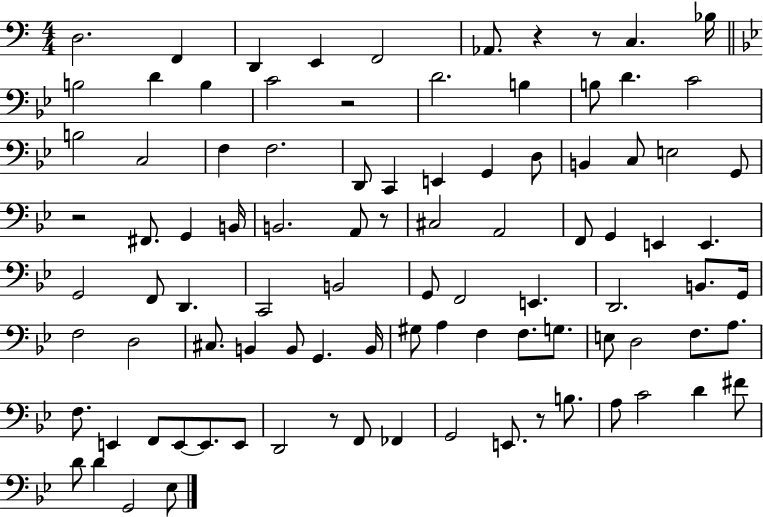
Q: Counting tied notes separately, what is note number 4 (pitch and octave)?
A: E2